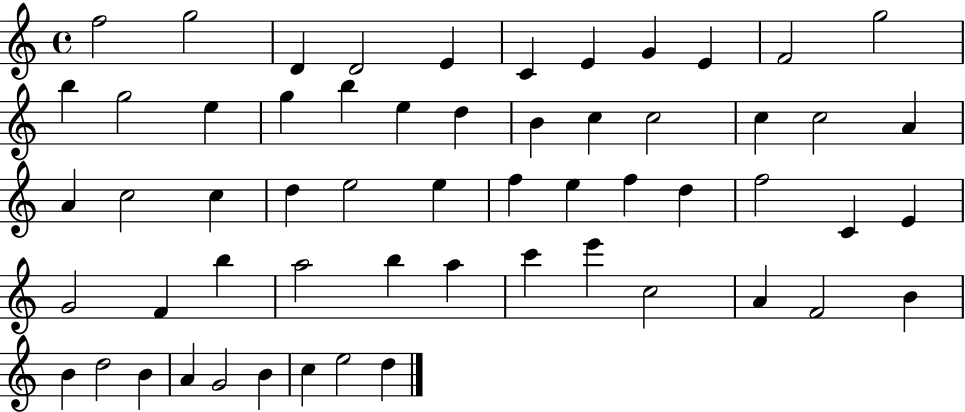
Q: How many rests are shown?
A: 0